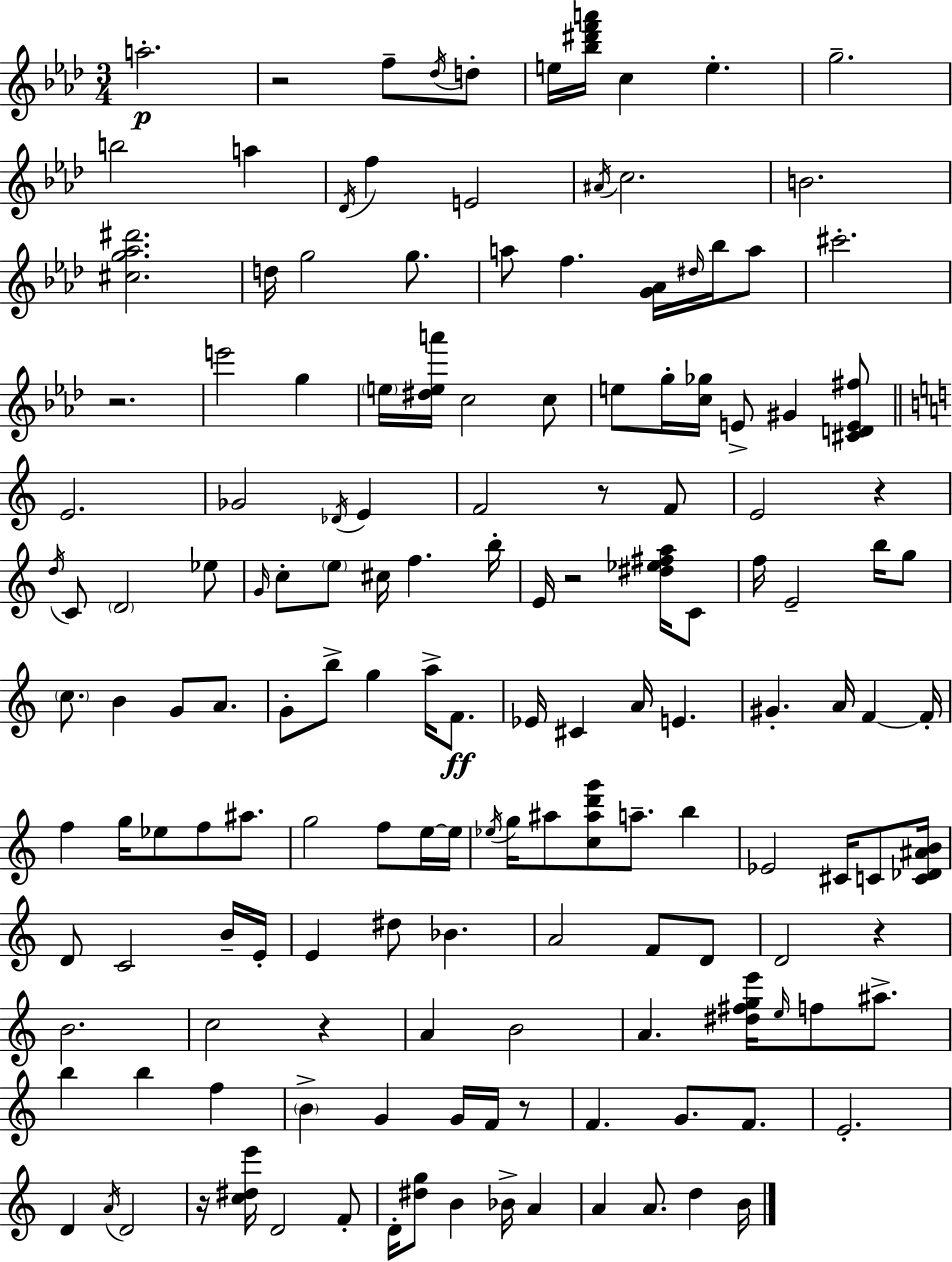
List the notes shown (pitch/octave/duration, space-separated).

A5/h. R/h F5/e {Db5/s} D5/e E5/s [Bb5,D#6,F6,A6]/s C5/q E5/q. G5/h. B5/h A5/q {Db4/s} F5/q E4/h {A#4/s} C5/h. B4/h. [C#5,G5,Ab5,D#6]/h. D5/s G5/h G5/e. A5/e F5/q. [G4,Ab4]/s {D#5/s} Bb5/s A5/e C#6/h. R/h. E6/h G5/q E5/s [D#5,E5,A6]/s C5/h C5/e E5/e G5/s [C5,Gb5]/s E4/e G#4/q [C#4,D4,E4,F#5]/e E4/h. Gb4/h {Db4/s} E4/q F4/h R/e F4/e E4/h R/q {D5/s} C4/e D4/h Eb5/e {G4/s} C5/e E5/e C#5/s F5/q. B5/s E4/s R/h [D#5,Eb5,F#5,A5]/s C4/e F5/s E4/h B5/s G5/e C5/e. B4/q G4/e A4/e. G4/e B5/e G5/q A5/s F4/e. Eb4/s C#4/q A4/s E4/q. G#4/q. A4/s F4/q F4/s F5/q G5/s Eb5/e F5/e A#5/e. G5/h F5/e E5/s E5/s {Eb5/s} G5/s A#5/e [C5,A#5,D6,G6]/e A5/e. B5/q Eb4/h C#4/s C4/e [C4,Db4,A#4,B4]/s D4/e C4/h B4/s E4/s E4/q D#5/e Bb4/q. A4/h F4/e D4/e D4/h R/q B4/h. C5/h R/q A4/q B4/h A4/q. [D#5,F#5,G5,E6]/s {E5/s} F5/e A#5/e. B5/q B5/q F5/q B4/q G4/q G4/s F4/s R/e F4/q. G4/e. F4/e. E4/h. D4/q {A4/s} D4/h R/s [C5,D#5,E6]/s D4/h F4/e D4/s [D#5,G5]/e B4/q Bb4/s A4/q A4/q A4/e. D5/q B4/s